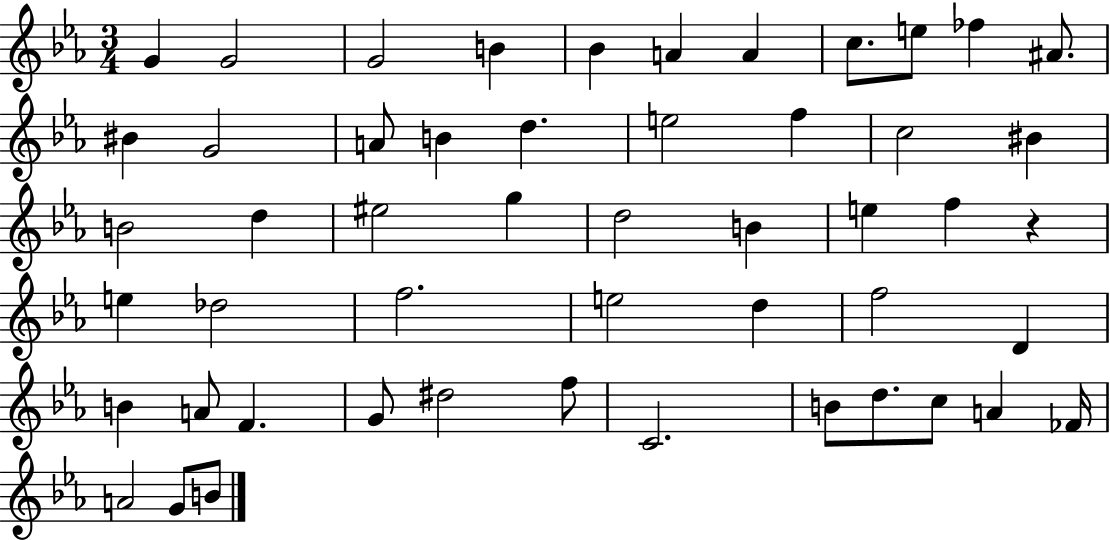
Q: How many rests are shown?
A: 1